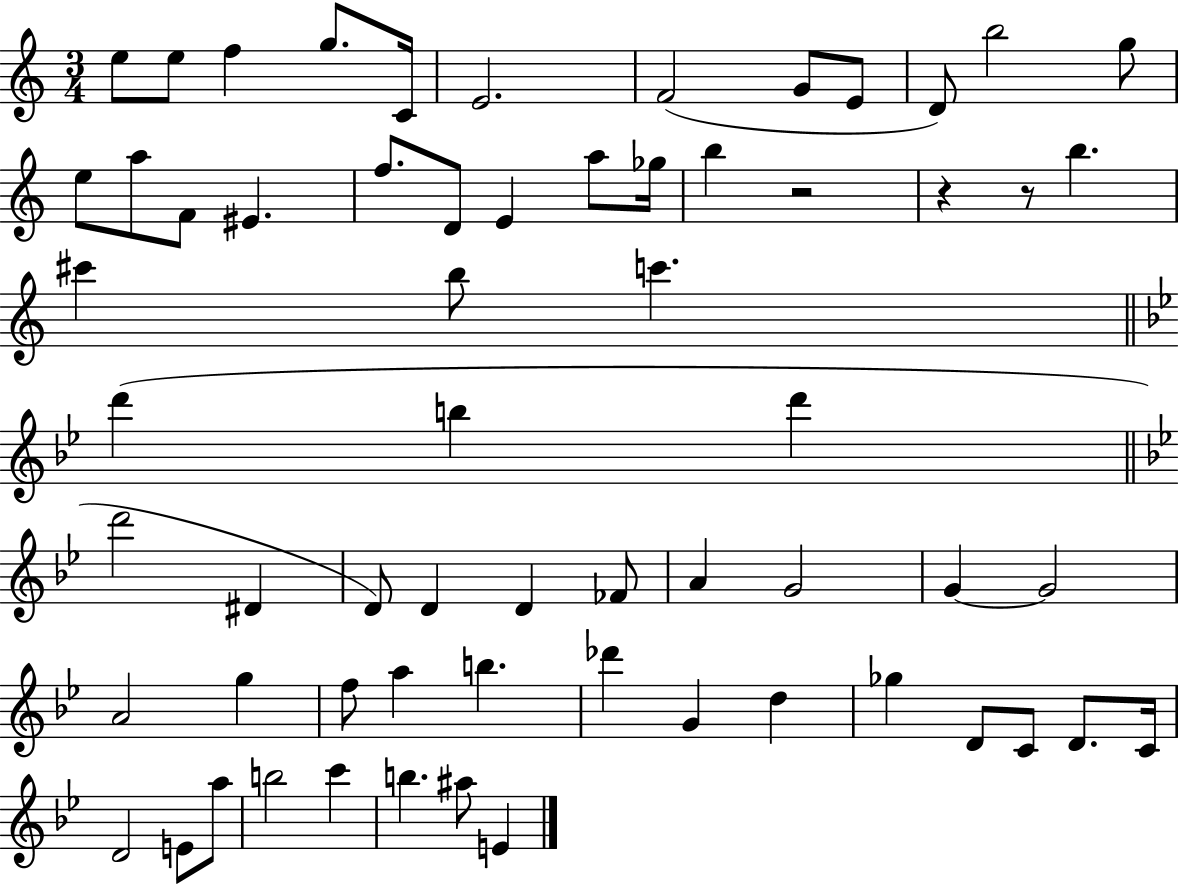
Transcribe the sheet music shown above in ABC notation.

X:1
T:
M:3/4
L:1/8
K:C
e e f2 g3/2 C/2 | E6 | (F4 G E | D) b4 g |
e a F ^E3 | f3/2 D E2 a _g/2 | b2 z4 | z2 z b3 |
^c'2 b =c'3 ||
K:Bb
(d'2 =b2 d'2 ||
K:Bb
d'4 ^D2 | D) D2 D2 _F | A2 G4 | G2- G4 |
A4 g2 | f a2 =b3 | _d'2 G2 =d2 | _g2 D C D3/2 C/2 |
D4 =E a | =b4 c'2 | =b3 ^a =E2 |]